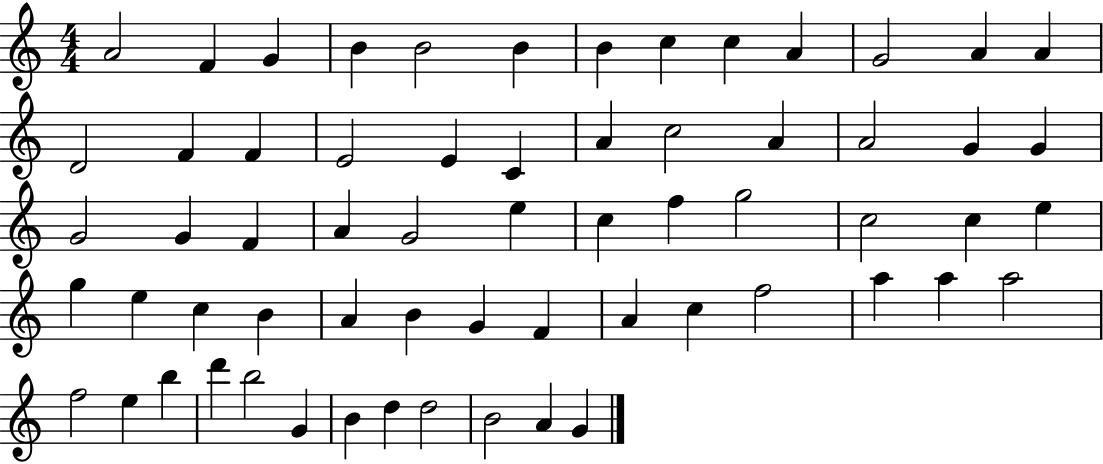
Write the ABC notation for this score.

X:1
T:
M:4/4
L:1/8
K:C
A4 F2 G2 | B2 B4 B2 | B2 c2 c2 A2 | G4 A2 A2 |
D4 F2 F2 | E4 E2 C2 | A2 c4 A2 | A4 G2 G2 |
G4 G2 F2 | A2 G4 e2 | c2 f2 g4 | c4 c2 e2 |
g2 e2 c2 B2 | A2 B2 G2 F2 | A2 c2 f4 | a2 a2 a4 |
f4 e2 b2 | d'2 b4 G2 | B2 d2 d4 | B4 A2 G2 |]